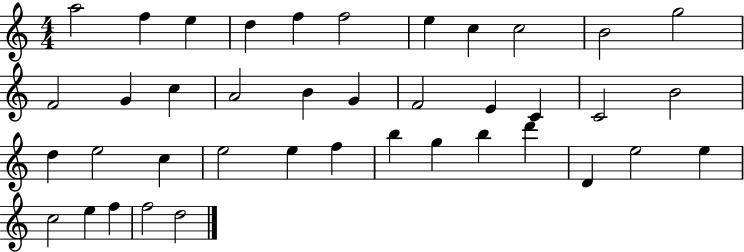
A5/h F5/q E5/q D5/q F5/q F5/h E5/q C5/q C5/h B4/h G5/h F4/h G4/q C5/q A4/h B4/q G4/q F4/h E4/q C4/q C4/h B4/h D5/q E5/h C5/q E5/h E5/q F5/q B5/q G5/q B5/q D6/q D4/q E5/h E5/q C5/h E5/q F5/q F5/h D5/h